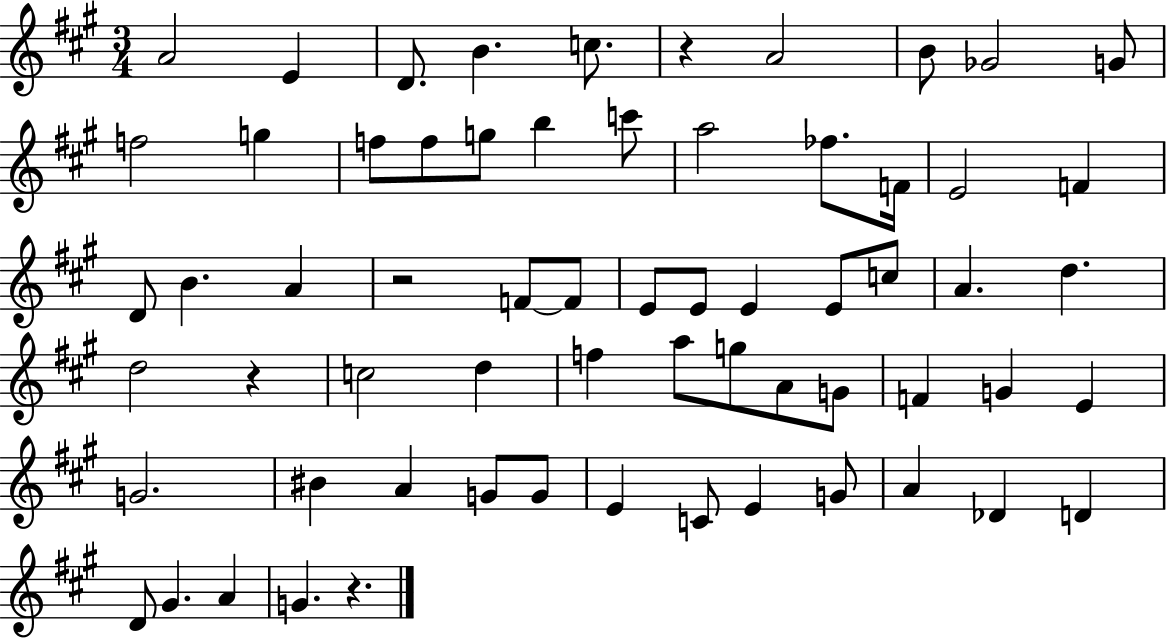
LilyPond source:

{
  \clef treble
  \numericTimeSignature
  \time 3/4
  \key a \major
  a'2 e'4 | d'8. b'4. c''8. | r4 a'2 | b'8 ges'2 g'8 | \break f''2 g''4 | f''8 f''8 g''8 b''4 c'''8 | a''2 fes''8. f'16 | e'2 f'4 | \break d'8 b'4. a'4 | r2 f'8~ f'8 | e'8 e'8 e'4 e'8 c''8 | a'4. d''4. | \break d''2 r4 | c''2 d''4 | f''4 a''8 g''8 a'8 g'8 | f'4 g'4 e'4 | \break g'2. | bis'4 a'4 g'8 g'8 | e'4 c'8 e'4 g'8 | a'4 des'4 d'4 | \break d'8 gis'4. a'4 | g'4. r4. | \bar "|."
}